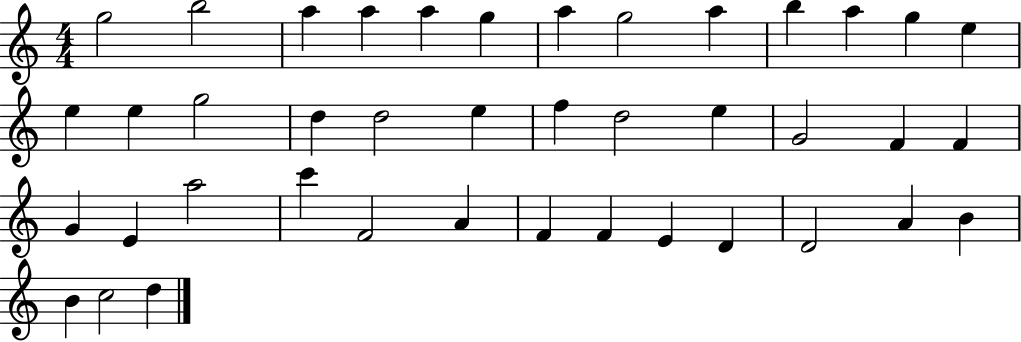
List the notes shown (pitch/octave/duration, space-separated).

G5/h B5/h A5/q A5/q A5/q G5/q A5/q G5/h A5/q B5/q A5/q G5/q E5/q E5/q E5/q G5/h D5/q D5/h E5/q F5/q D5/h E5/q G4/h F4/q F4/q G4/q E4/q A5/h C6/q F4/h A4/q F4/q F4/q E4/q D4/q D4/h A4/q B4/q B4/q C5/h D5/q